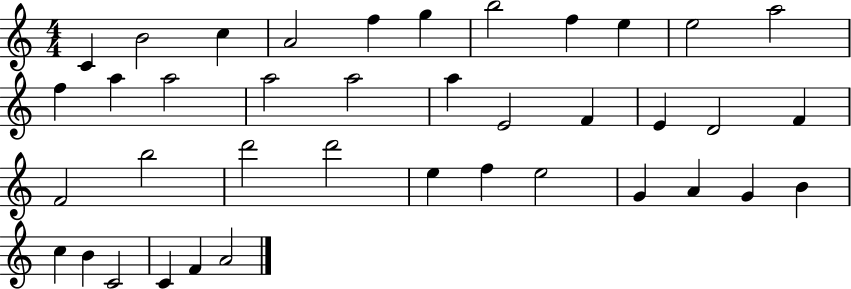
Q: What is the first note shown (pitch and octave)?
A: C4